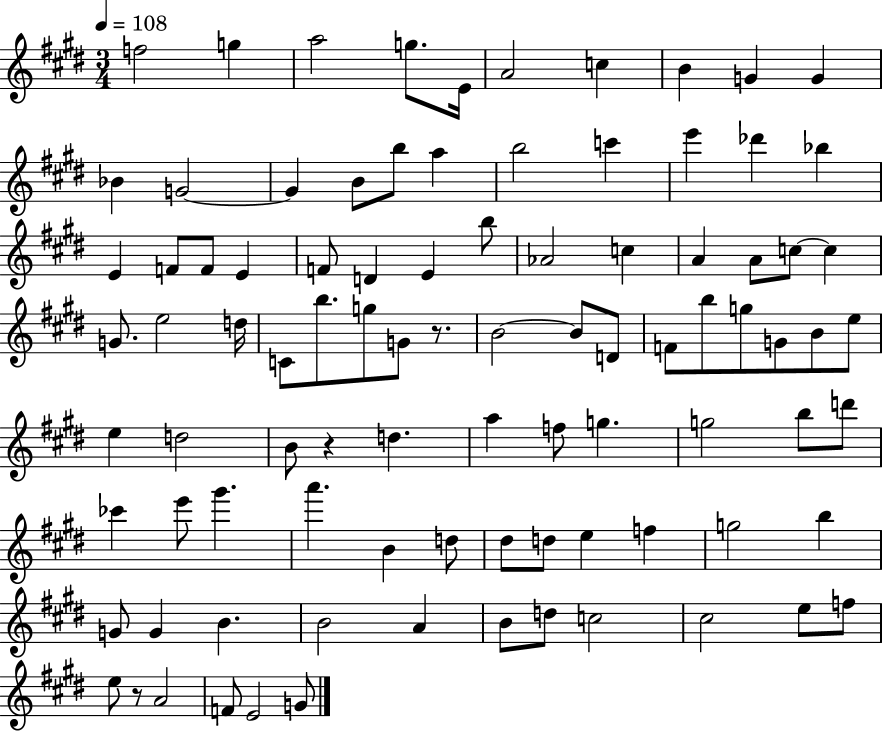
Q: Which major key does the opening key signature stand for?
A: E major